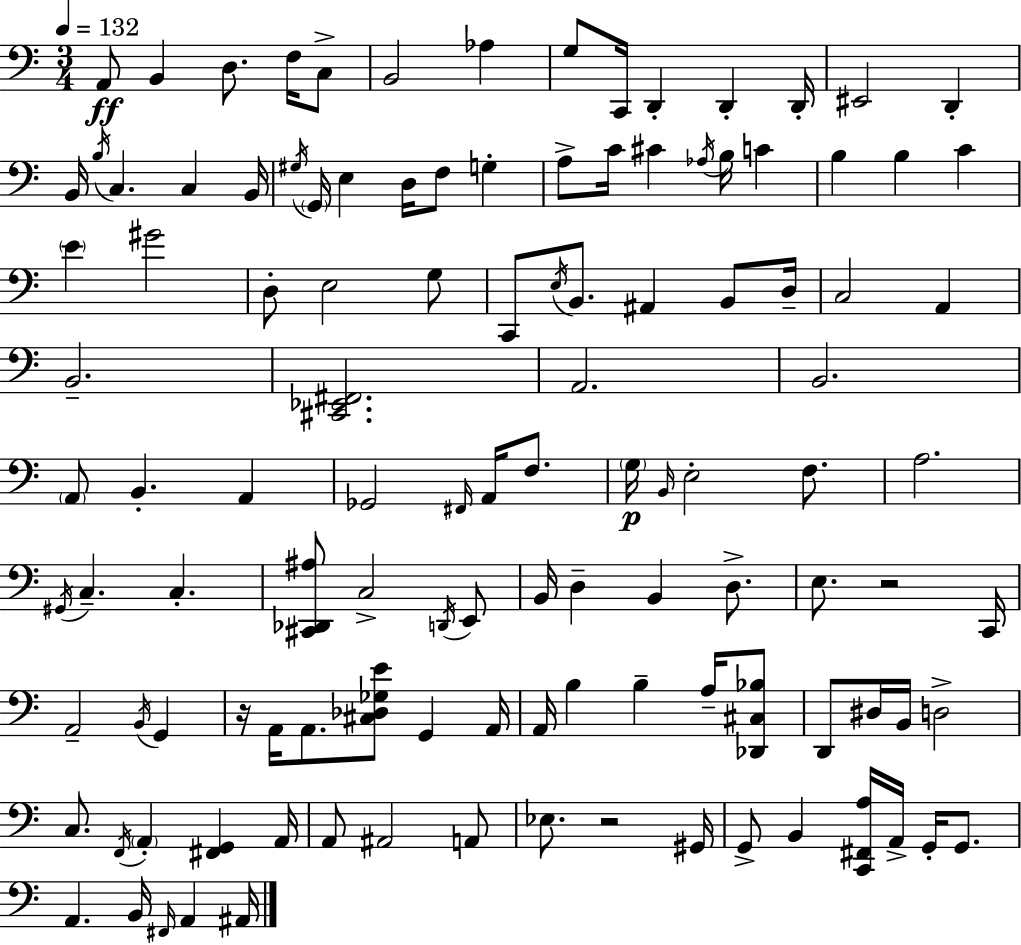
X:1
T:
M:3/4
L:1/8
Q:1/4=132
K:C clef=bass
!ff!A,, B,,2 D,3/2 F,/2 !accent!C, | B,,4 _A,2 | G, C,,/2 .D,,2 .D,,2 .D,,/2 | ^E,,4 .D,,2 |
B,,/2 {/B,/2} C,3 C,2 B,,/2 | {/^G,/2} =G,,/2 E,2 D,/2 F, .=G,2 | !accent!A, C/2 ^C2 {/_A,/2} B,/2 =C2 | B,2 B,2 C2 |
E2 ^G4 | .D, E,4 G, | C,, {/E,/2} B,,3/2 ^A,,2 B,, !tenuto!D,/2 | C,4 A,,2 |
!tenuto!B,,6 | [^C,,_E,,^F,,]6 | A,,6 | B,,6 |
A,, .B,,3 A,,2 | _G,,4 {^F,,/2} A,,/2 =F,3/2 | !p!G,/2 {B,,/2} .E,4 F,3/2 | A,6 |
{/^G,,/2} !tenuto!C,3 .C,3 | [^C,,_D,,^A,] !accent!=C,4 {/=D,,/2} E,, | B,,/2 !tenuto!D,2 B,,2 !accent!D,3/2 | E,3/2 z4 C,,/2 |
!tenuto!A,,4 {/B,,/2} G,,2 | z/2 A,,/2 A,,3/2 [^C,_D,_G,E] =G,,2 A,,/2 | A,,/2 B,2 !tenuto!B,2 !tenuto!A,/2 [_D,,^C,_B,] | D,, ^D,/2 B,,/2 !accent!=D,4 |
C,3/2 {/F,,/2} .A,,2 [^F,,G,,]2 A,,/2 | A,, ^A,,4 =A,, | _E,3/2 z4 ^G,,/2 | !accent!G,, B,,2 [C,,^F,,A,]/2 !accent!A,,/2 .G,,/2 G,,3/2 |
A,,3 B,,/2 {^F,,/2} A,,2 ^A,,/2 |]